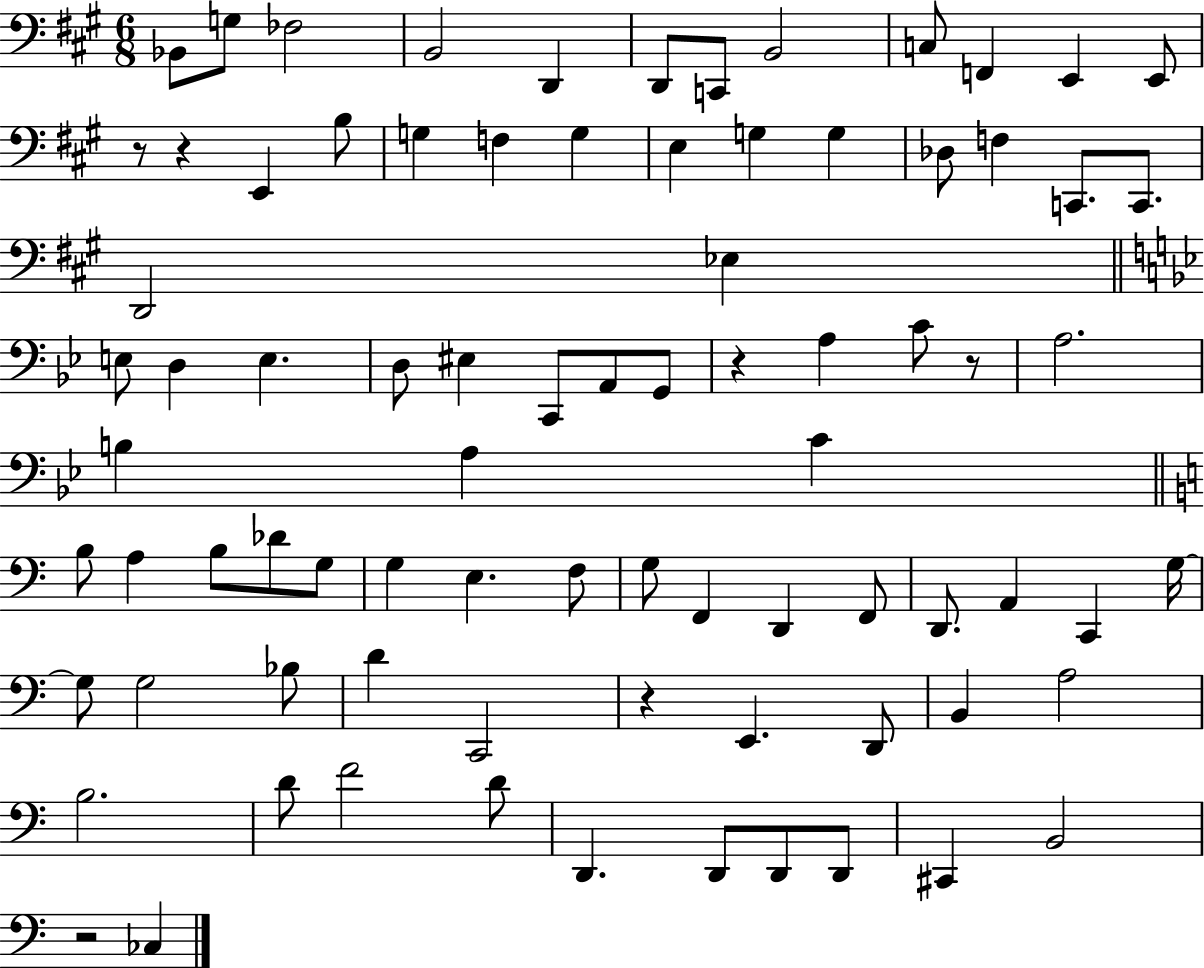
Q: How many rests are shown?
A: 6